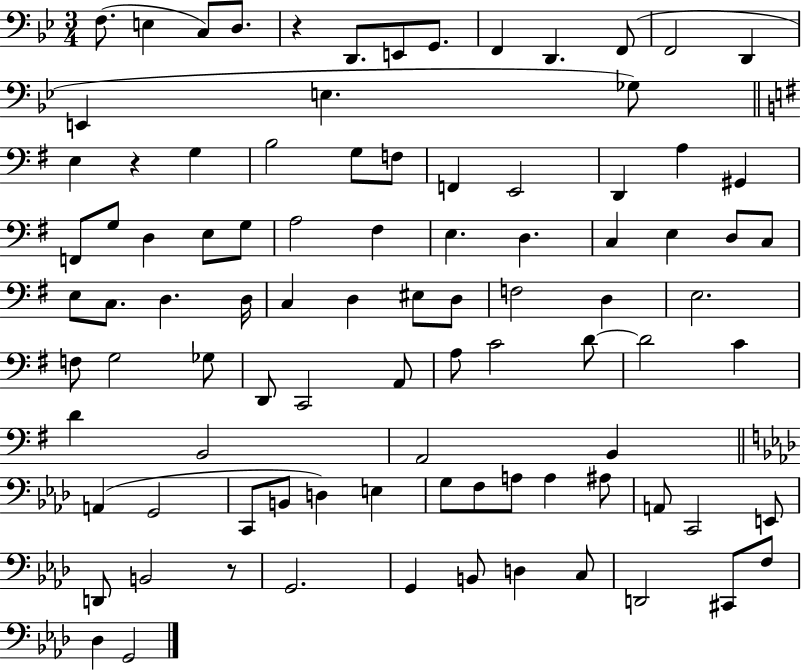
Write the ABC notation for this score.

X:1
T:
M:3/4
L:1/8
K:Bb clef=bass
(F,3/2 =E,2 C,) D,3/2 | z2 D,,3/2 =E,, G,,3/2 | F,,2 D,,3 (F,, | F,,4 D,,2 |
=E,,2 =E,3 _G,) ||
K:Em clef=bass
E,2 z2 G,2 | B,4 G, =F, | =F,,2 E,,4 | D,,2 A,2 ^G,,2 |
=F,, G, D,2 E, G, | A,4 F,2 | E,3 D,3 | C,2 E,2 D, C, |
E, C,3/2 D,3 D,/2 | C,2 D,2 ^E, D, | =F,4 D,2 | E,6 |
=F, G,4 _G, | D,, C,,4 A,, | A, C4 D- | D4 C2 |
D2 B,,4 | A,,4 B,,2 ||
K:Ab clef=bass
(=A,,2 G,,4 | C,, =B,, =D,2) =E,2 | G, F, =A, =A,2 ^A, | =A,, C,,4 =E,, |
=D,, =B,,4 z | G,,6 | G,,2 =B,, =D,2 C, | =D,,4 ^C,, F, |
D,2 G,,4 |]